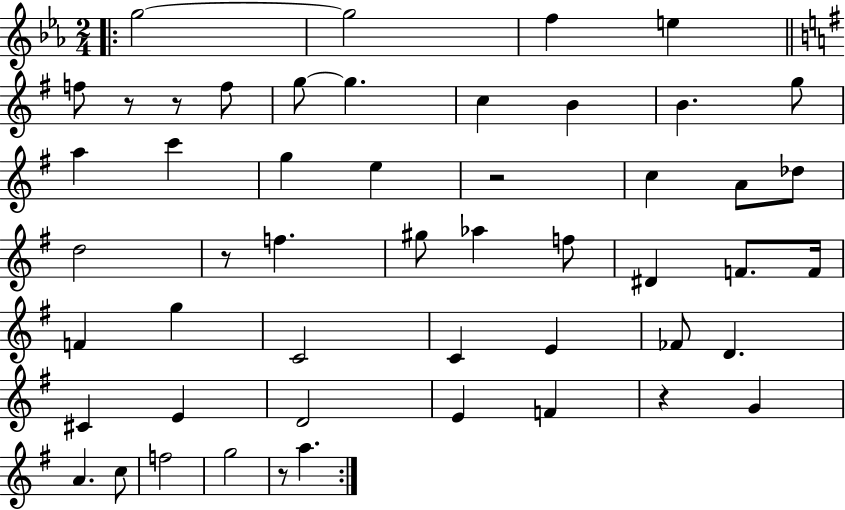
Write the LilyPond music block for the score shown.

{
  \clef treble
  \numericTimeSignature
  \time 2/4
  \key ees \major
  \repeat volta 2 { \bar ".|:" g''2~ | g''2 | f''4 e''4 | \bar "||" \break \key g \major f''8 r8 r8 f''8 | g''8~ g''4. | c''4 b'4 | b'4. g''8 | \break a''4 c'''4 | g''4 e''4 | r2 | c''4 a'8 des''8 | \break d''2 | r8 f''4. | gis''8 aes''4 f''8 | dis'4 f'8. f'16 | \break f'4 g''4 | c'2 | c'4 e'4 | fes'8 d'4. | \break cis'4 e'4 | d'2 | e'4 f'4 | r4 g'4 | \break a'4. c''8 | f''2 | g''2 | r8 a''4. | \break }
}